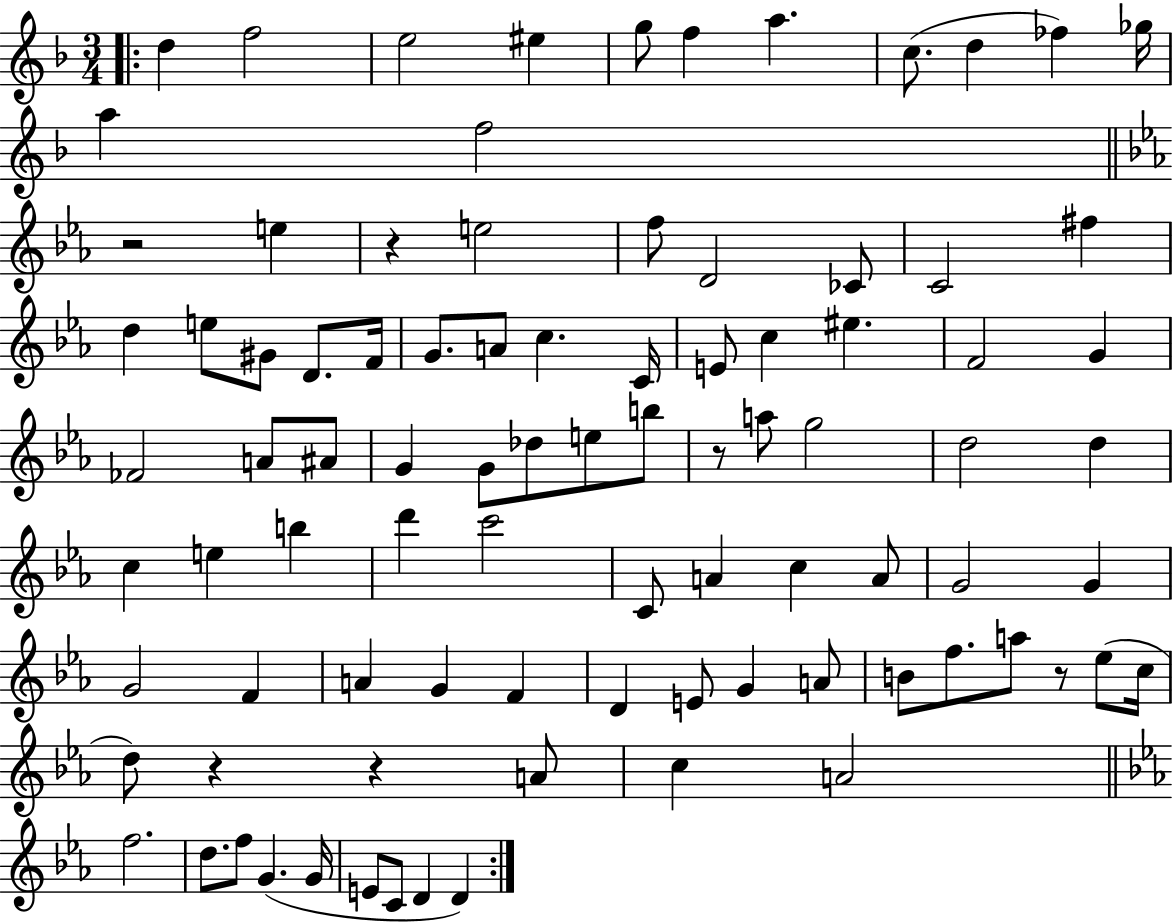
D5/q F5/h E5/h E#5/q G5/e F5/q A5/q. C5/e. D5/q Fb5/q Gb5/s A5/q F5/h R/h E5/q R/q E5/h F5/e D4/h Cb4/e C4/h F#5/q D5/q E5/e G#4/e D4/e. F4/s G4/e. A4/e C5/q. C4/s E4/e C5/q E#5/q. F4/h G4/q Fb4/h A4/e A#4/e G4/q G4/e Db5/e E5/e B5/e R/e A5/e G5/h D5/h D5/q C5/q E5/q B5/q D6/q C6/h C4/e A4/q C5/q A4/e G4/h G4/q G4/h F4/q A4/q G4/q F4/q D4/q E4/e G4/q A4/e B4/e F5/e. A5/e R/e Eb5/e C5/s D5/e R/q R/q A4/e C5/q A4/h F5/h. D5/e. F5/e G4/q. G4/s E4/e C4/e D4/q D4/q